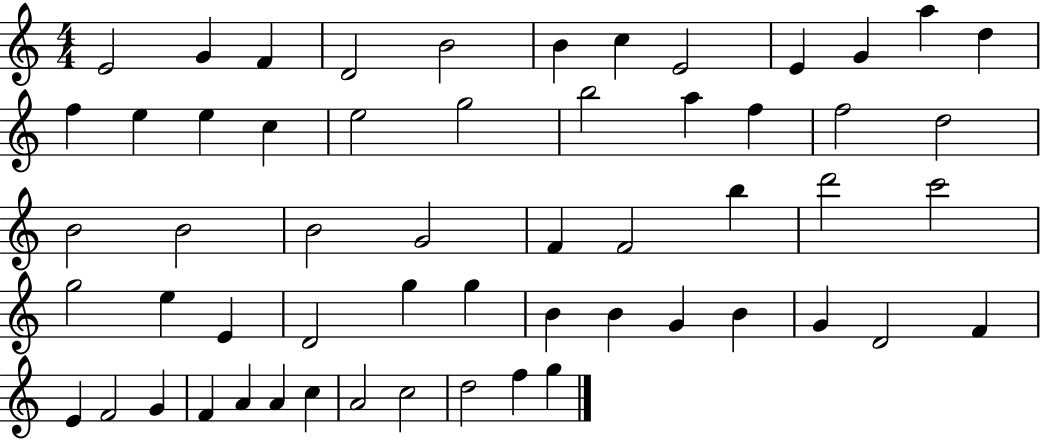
{
  \clef treble
  \numericTimeSignature
  \time 4/4
  \key c \major
  e'2 g'4 f'4 | d'2 b'2 | b'4 c''4 e'2 | e'4 g'4 a''4 d''4 | \break f''4 e''4 e''4 c''4 | e''2 g''2 | b''2 a''4 f''4 | f''2 d''2 | \break b'2 b'2 | b'2 g'2 | f'4 f'2 b''4 | d'''2 c'''2 | \break g''2 e''4 e'4 | d'2 g''4 g''4 | b'4 b'4 g'4 b'4 | g'4 d'2 f'4 | \break e'4 f'2 g'4 | f'4 a'4 a'4 c''4 | a'2 c''2 | d''2 f''4 g''4 | \break \bar "|."
}